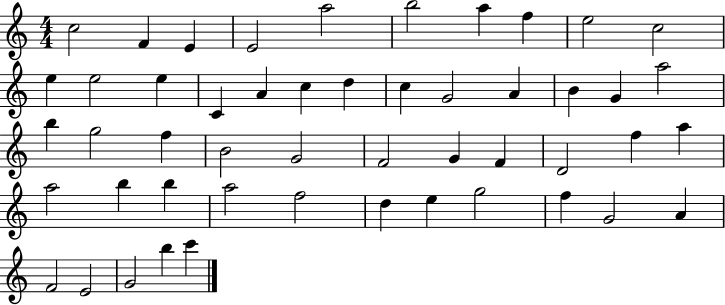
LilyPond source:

{
  \clef treble
  \numericTimeSignature
  \time 4/4
  \key c \major
  c''2 f'4 e'4 | e'2 a''2 | b''2 a''4 f''4 | e''2 c''2 | \break e''4 e''2 e''4 | c'4 a'4 c''4 d''4 | c''4 g'2 a'4 | b'4 g'4 a''2 | \break b''4 g''2 f''4 | b'2 g'2 | f'2 g'4 f'4 | d'2 f''4 a''4 | \break a''2 b''4 b''4 | a''2 f''2 | d''4 e''4 g''2 | f''4 g'2 a'4 | \break f'2 e'2 | g'2 b''4 c'''4 | \bar "|."
}